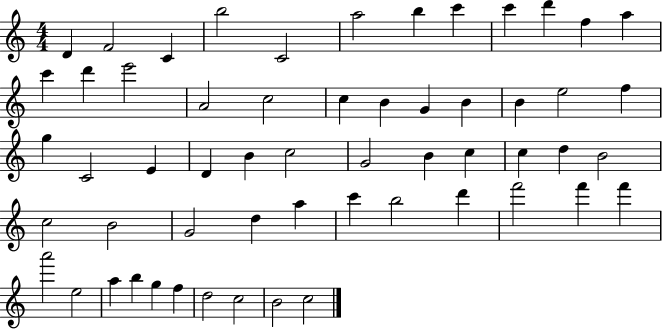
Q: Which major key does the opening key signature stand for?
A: C major